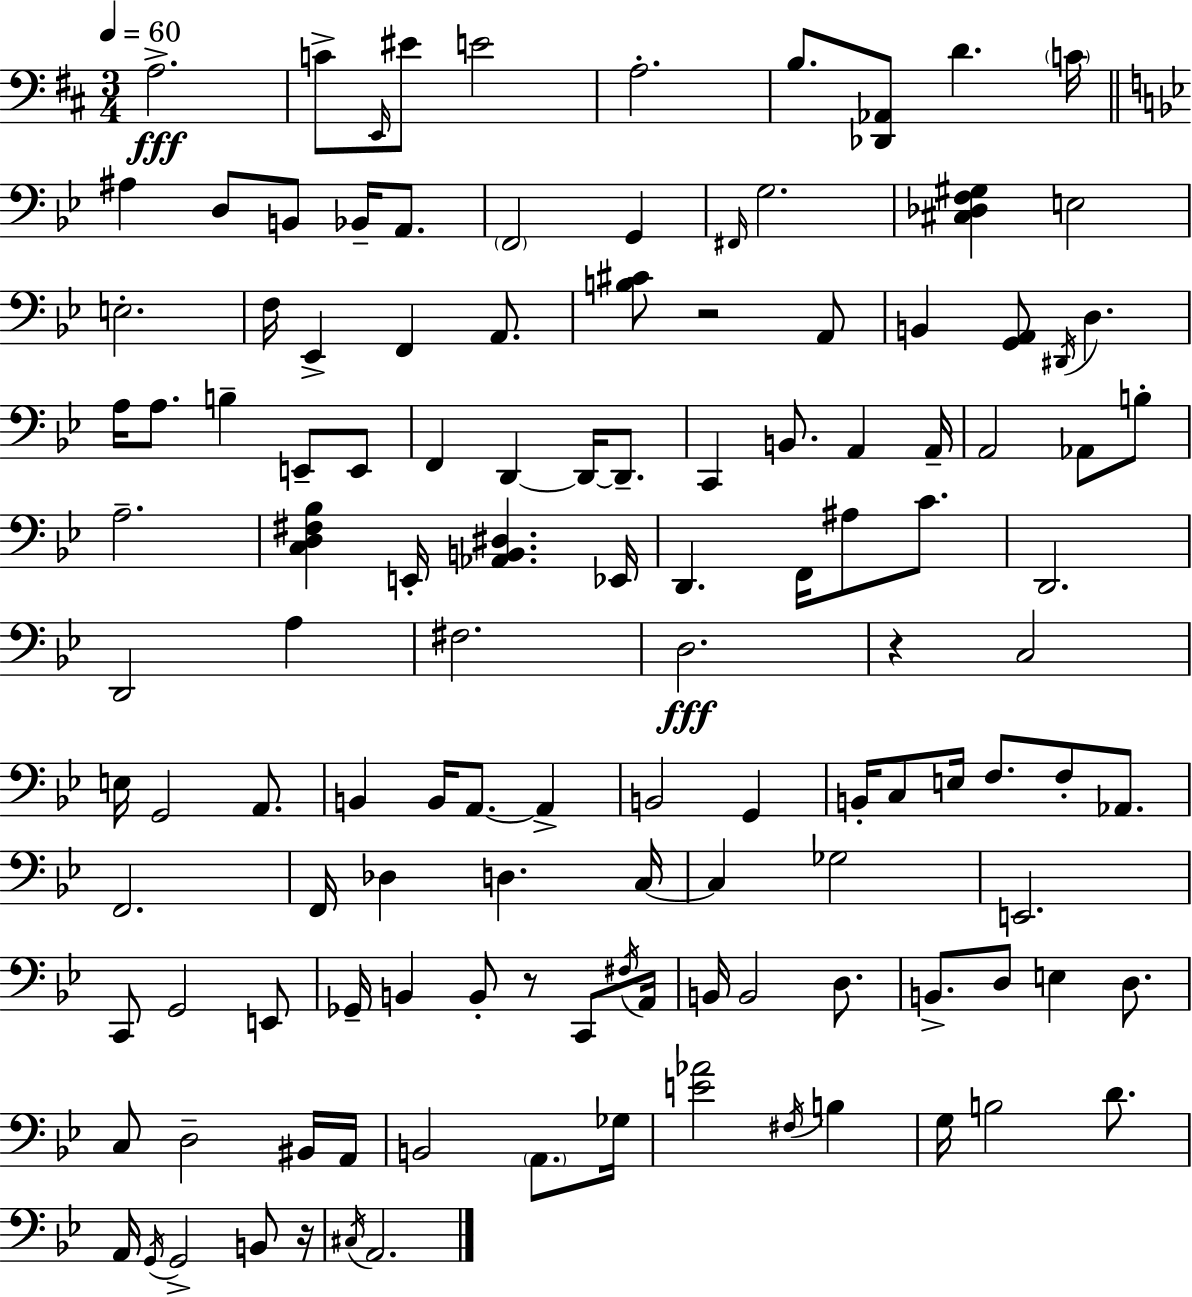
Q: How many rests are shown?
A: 4